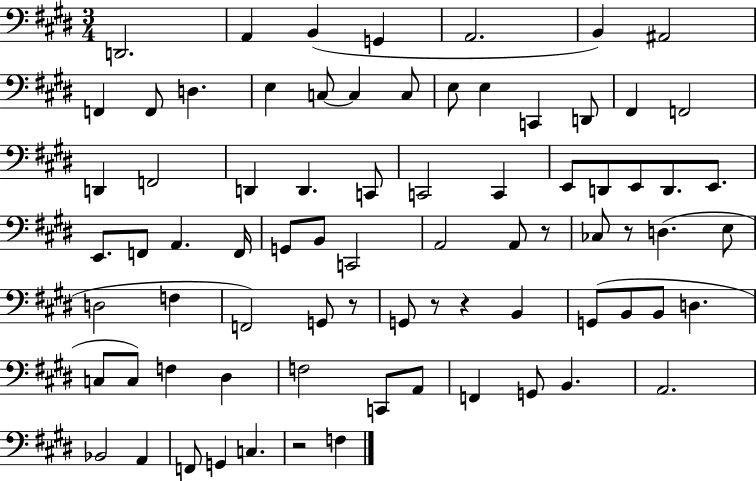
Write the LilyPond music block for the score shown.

{
  \clef bass
  \numericTimeSignature
  \time 3/4
  \key e \major
  d,2. | a,4 b,4( g,4 | a,2. | b,4) ais,2 | \break f,4 f,8 d4. | e4 c8~ c4 c8 | e8 e4 c,4 d,8 | fis,4 f,2 | \break d,4 f,2 | d,4 d,4. c,8 | c,2 c,4 | e,8 d,8 e,8 d,8. e,8. | \break e,8. f,8 a,4. f,16 | g,8 b,8 c,2 | a,2 a,8 r8 | ces8 r8 d4.( e8 | \break d2 f4 | f,2) g,8 r8 | g,8 r8 r4 b,4 | g,8( b,8 b,8 d4. | \break c8 c8) f4 dis4 | f2 c,8 a,8 | f,4 g,8 b,4. | a,2. | \break bes,2 a,4 | f,8 g,4 c4. | r2 f4 | \bar "|."
}